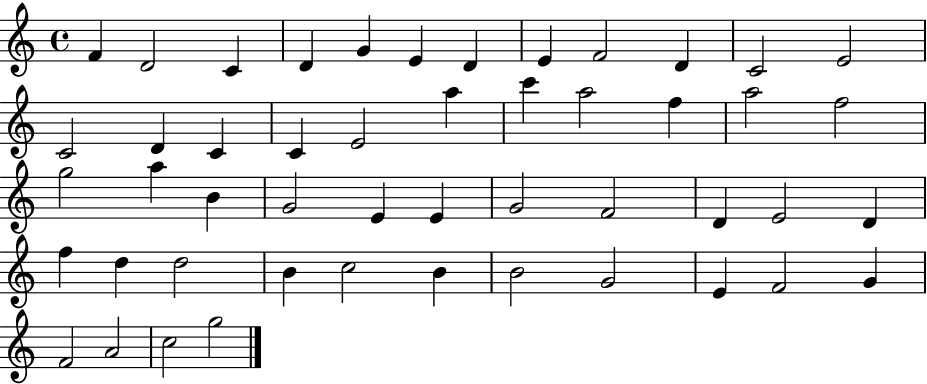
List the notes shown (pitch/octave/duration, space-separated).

F4/q D4/h C4/q D4/q G4/q E4/q D4/q E4/q F4/h D4/q C4/h E4/h C4/h D4/q C4/q C4/q E4/h A5/q C6/q A5/h F5/q A5/h F5/h G5/h A5/q B4/q G4/h E4/q E4/q G4/h F4/h D4/q E4/h D4/q F5/q D5/q D5/h B4/q C5/h B4/q B4/h G4/h E4/q F4/h G4/q F4/h A4/h C5/h G5/h